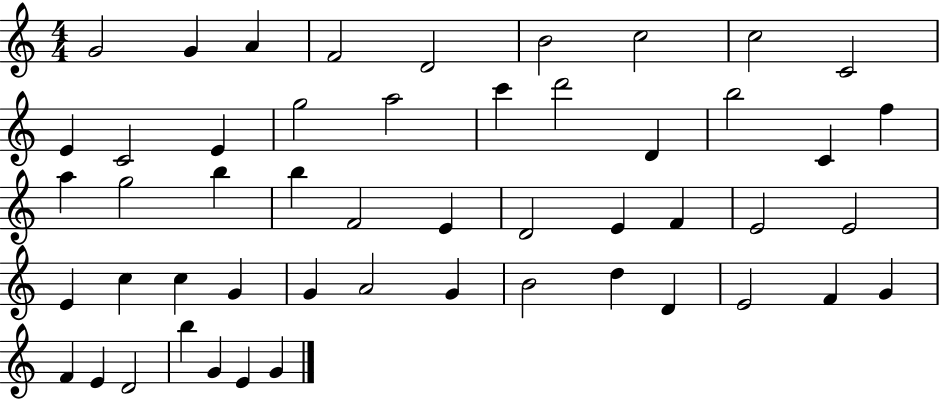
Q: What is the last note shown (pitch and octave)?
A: G4